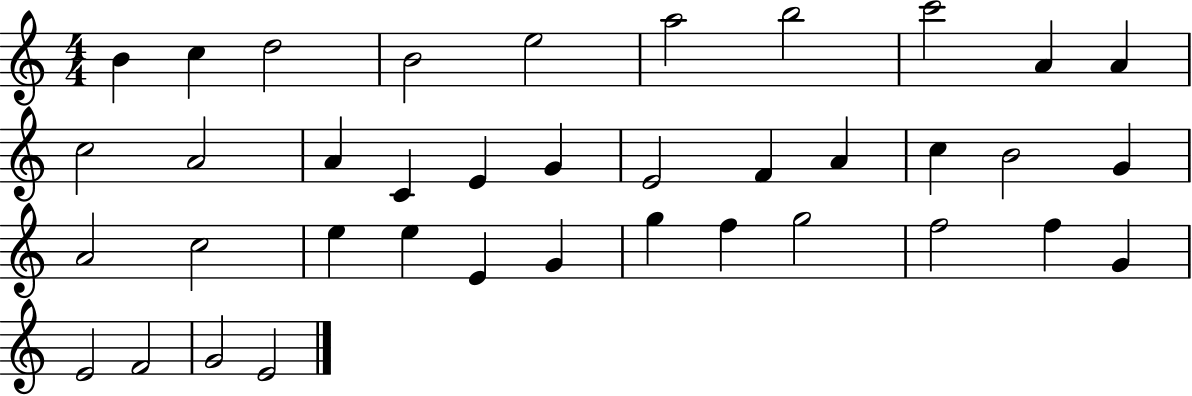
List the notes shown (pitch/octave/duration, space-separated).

B4/q C5/q D5/h B4/h E5/h A5/h B5/h C6/h A4/q A4/q C5/h A4/h A4/q C4/q E4/q G4/q E4/h F4/q A4/q C5/q B4/h G4/q A4/h C5/h E5/q E5/q E4/q G4/q G5/q F5/q G5/h F5/h F5/q G4/q E4/h F4/h G4/h E4/h